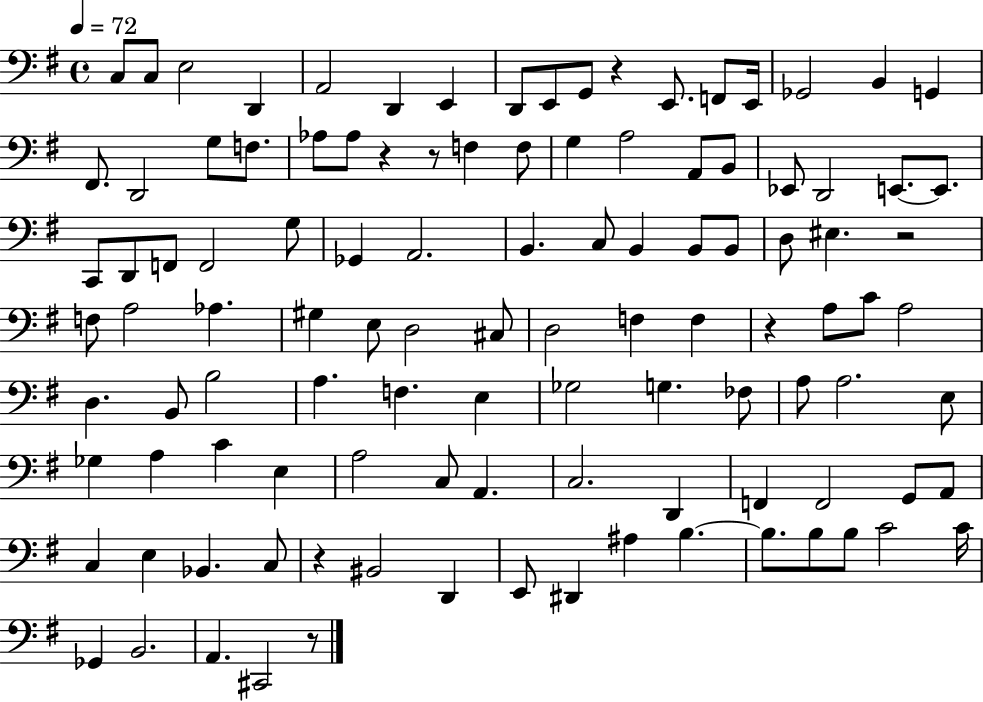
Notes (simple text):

C3/e C3/e E3/h D2/q A2/h D2/q E2/q D2/e E2/e G2/e R/q E2/e. F2/e E2/s Gb2/h B2/q G2/q F#2/e. D2/h G3/e F3/e. Ab3/e Ab3/e R/q R/e F3/q F3/e G3/q A3/h A2/e B2/e Eb2/e D2/h E2/e. E2/e. C2/e D2/e F2/e F2/h G3/e Gb2/q A2/h. B2/q. C3/e B2/q B2/e B2/e D3/e E#3/q. R/h F3/e A3/h Ab3/q. G#3/q E3/e D3/h C#3/e D3/h F3/q F3/q R/q A3/e C4/e A3/h D3/q. B2/e B3/h A3/q. F3/q. E3/q Gb3/h G3/q. Fb3/e A3/e A3/h. E3/e Gb3/q A3/q C4/q E3/q A3/h C3/e A2/q. C3/h. D2/q F2/q F2/h G2/e A2/e C3/q E3/q Bb2/q. C3/e R/q B#2/h D2/q E2/e D#2/q A#3/q B3/q. B3/e. B3/e B3/e C4/h C4/s Gb2/q B2/h. A2/q. C#2/h R/e